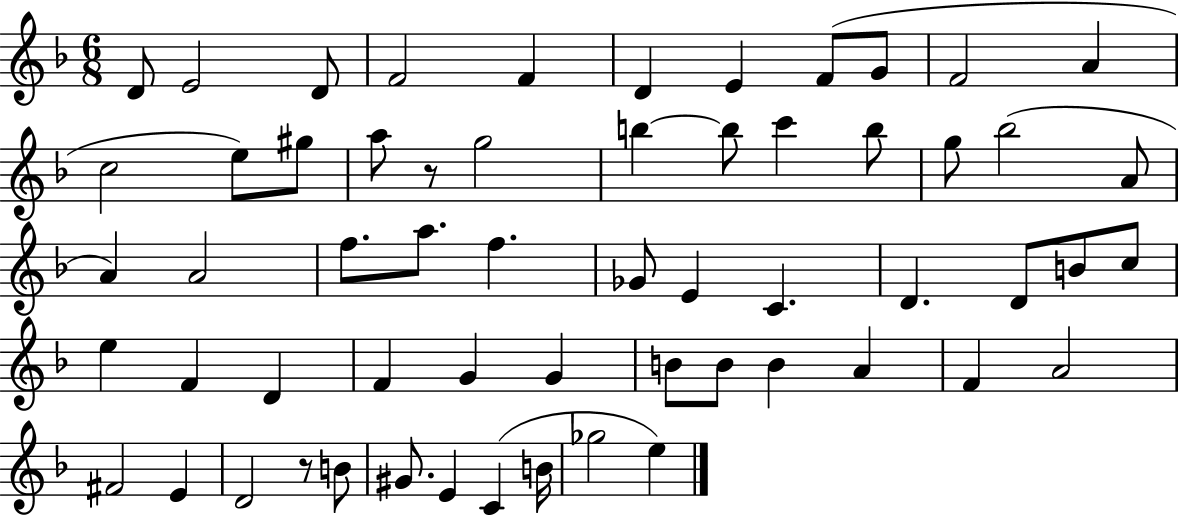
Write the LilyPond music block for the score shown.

{
  \clef treble
  \numericTimeSignature
  \time 6/8
  \key f \major
  d'8 e'2 d'8 | f'2 f'4 | d'4 e'4 f'8( g'8 | f'2 a'4 | \break c''2 e''8) gis''8 | a''8 r8 g''2 | b''4~ b''8 c'''4 b''8 | g''8 bes''2( a'8 | \break a'4) a'2 | f''8. a''8. f''4. | ges'8 e'4 c'4. | d'4. d'8 b'8 c''8 | \break e''4 f'4 d'4 | f'4 g'4 g'4 | b'8 b'8 b'4 a'4 | f'4 a'2 | \break fis'2 e'4 | d'2 r8 b'8 | gis'8. e'4 c'4( b'16 | ges''2 e''4) | \break \bar "|."
}